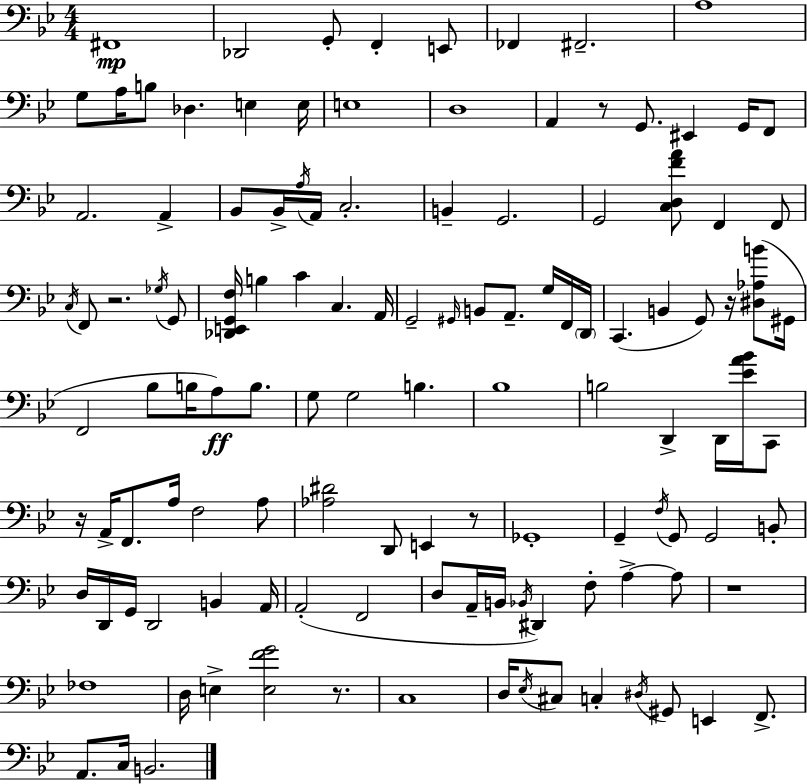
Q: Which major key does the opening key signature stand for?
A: Bb major